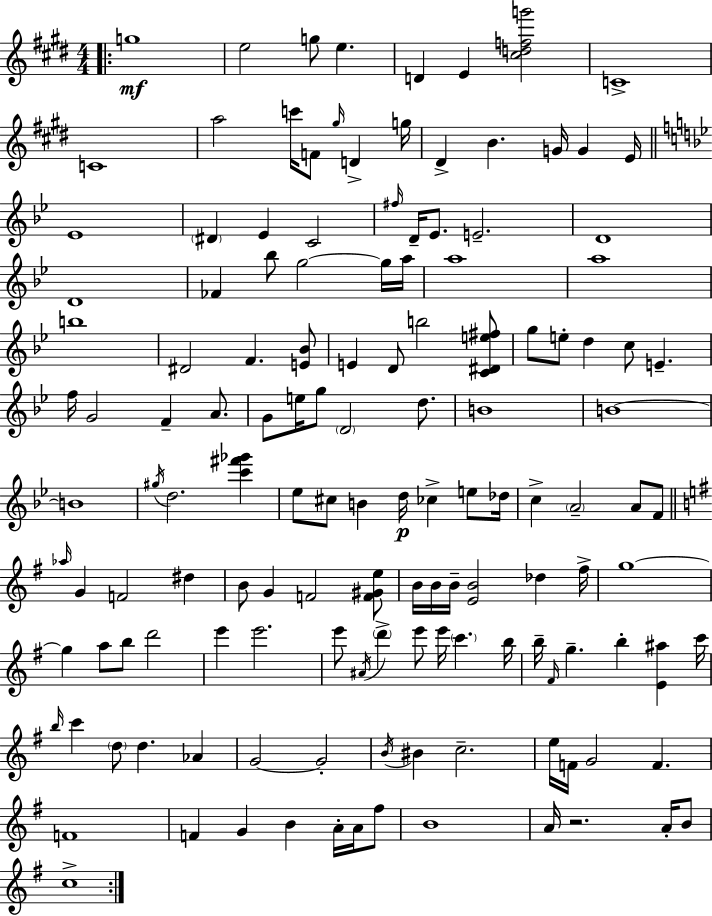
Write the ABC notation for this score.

X:1
T:
M:4/4
L:1/8
K:E
|: !mf!=g8 | e4 =g e3 | =D2 E2 [c=d=f=g']4 | !accent!=C8 |
=C8 | a4 =c'/2 =F {g/2} !accent!=D2 =g/2 | !accent!D2 B3 =G/2 =G2 E/2 ||
K:Gm
E8 | ^D2 E2 C4 | {^f/2} !tenuto!D/2 E3/2 !tenuto!=E6 | D8 |
D8 | _F2 b g4- g/2 a/2 | a8 | a8 |
=b8 | ^D4 F3 [=EB] | =E2 D =b4 [C^D=e^f] | g .=e d2 c !tenuto!=E3 |
f/2 G4 !tenuto!F2 A3/2 | G =e/2 g D4 d3/2 | =B8 | =B8- |
=B8 | {/^g/2} d6 [c'^f'_g']2 | e ^c =B2 !p!d/2 !accent!_c2 =e _d/2 | !accent!c2 !tenuto!A4 A F ||
K:G
{_a/2} G2 =F4 ^d2 | B G2 =F4 [=F^Ge] | B/2 B/2 !tenuto!B/2 [EB]4 _d2 !accent!f/2 | g8- |
g2 a b d'4 | e'2 e'6 | e' {/^A/2} !accent!d'2 e' e'/2 c'3 b/2 | !tenuto!b/2 {F/2} !tenuto!g3 .b2 [E^a]2 c'/2 |
{b/2} c'2 d d3 _A2 | G4- .G4 | {/B/2} ^B2 !tenuto!c6 | e/2 =F/2 G4 =F3 |
=F8 | =F2 G2 B2 .A/2 A/2 ^f | B8 | A/2 z6 .A/2 B |
!accent!c8 :|